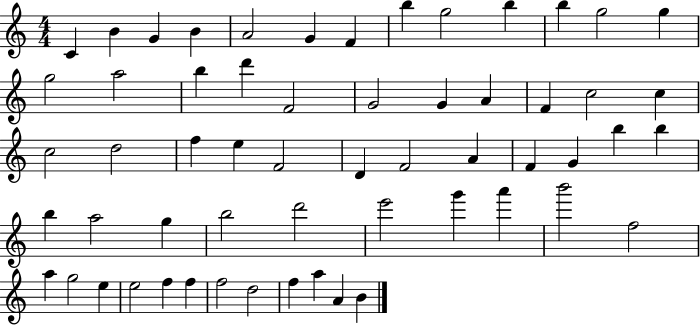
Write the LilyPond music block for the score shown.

{
  \clef treble
  \numericTimeSignature
  \time 4/4
  \key c \major
  c'4 b'4 g'4 b'4 | a'2 g'4 f'4 | b''4 g''2 b''4 | b''4 g''2 g''4 | \break g''2 a''2 | b''4 d'''4 f'2 | g'2 g'4 a'4 | f'4 c''2 c''4 | \break c''2 d''2 | f''4 e''4 f'2 | d'4 f'2 a'4 | f'4 g'4 b''4 b''4 | \break b''4 a''2 g''4 | b''2 d'''2 | e'''2 g'''4 a'''4 | b'''2 f''2 | \break a''4 g''2 e''4 | e''2 f''4 f''4 | f''2 d''2 | f''4 a''4 a'4 b'4 | \break \bar "|."
}